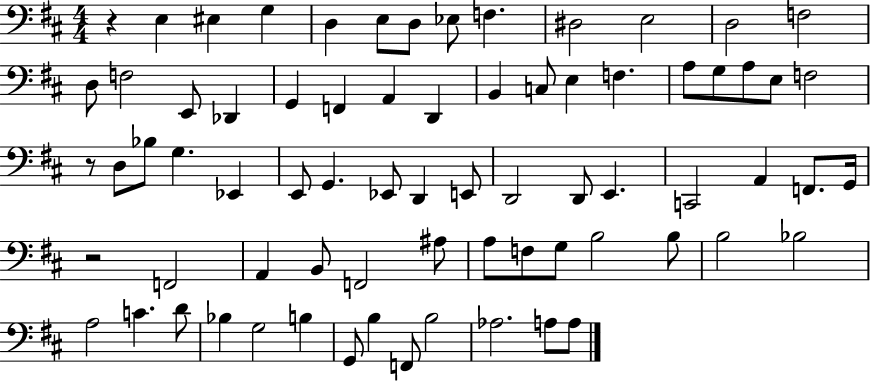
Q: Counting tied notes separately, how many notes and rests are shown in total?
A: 73